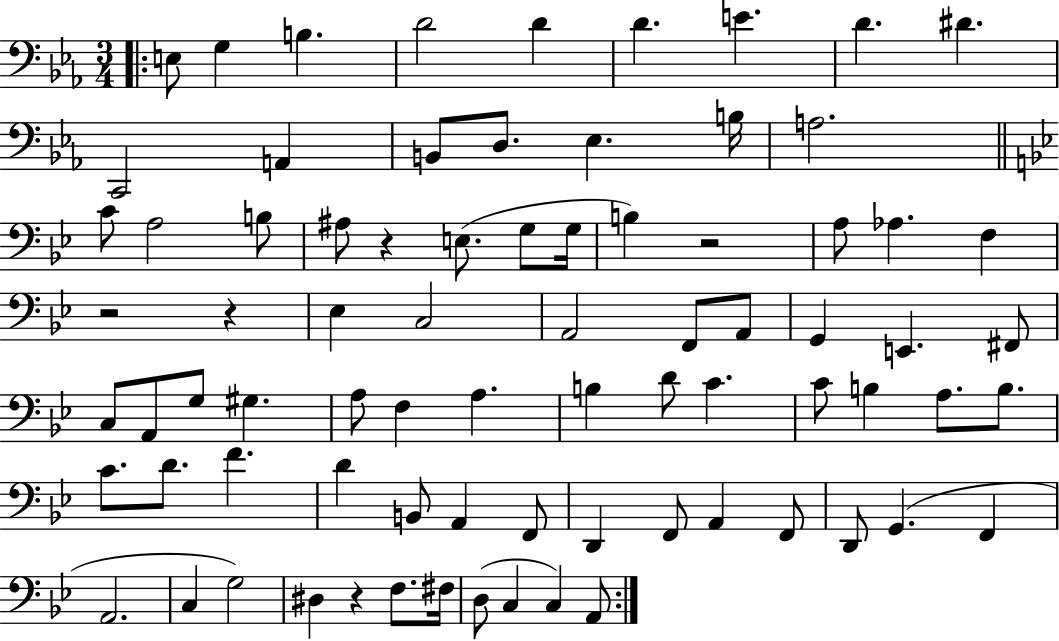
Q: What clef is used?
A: bass